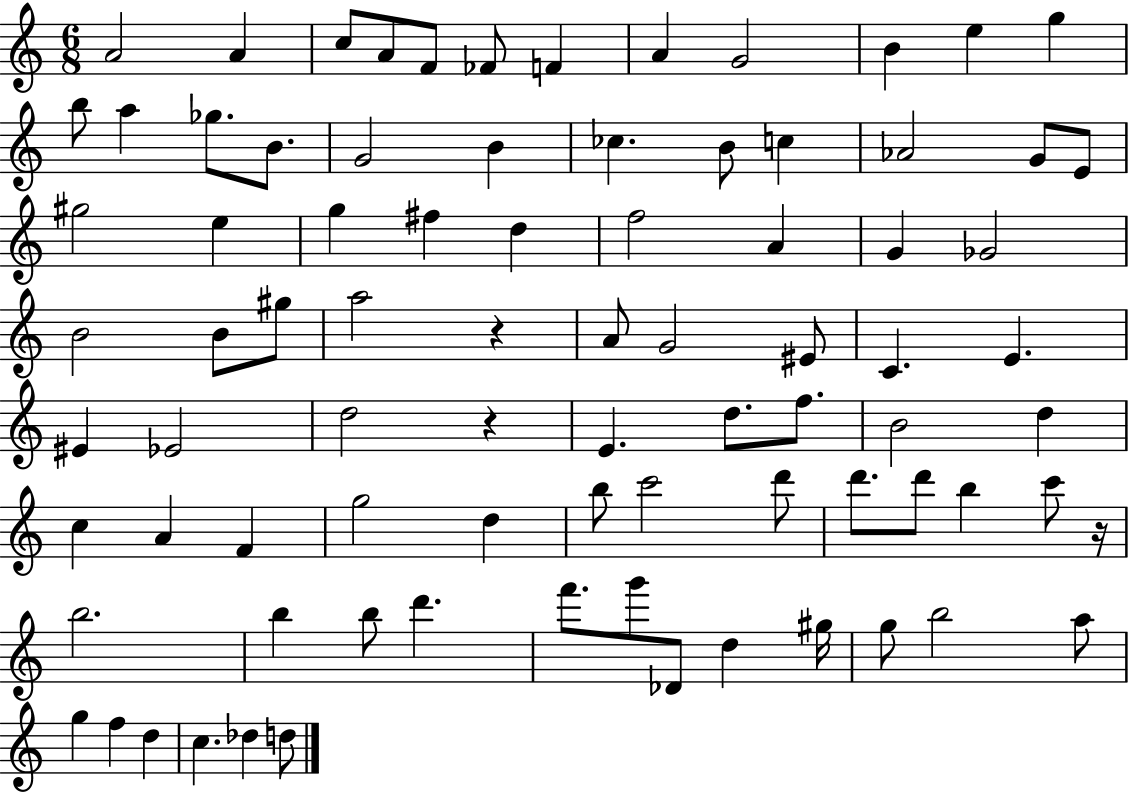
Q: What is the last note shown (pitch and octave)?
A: D5